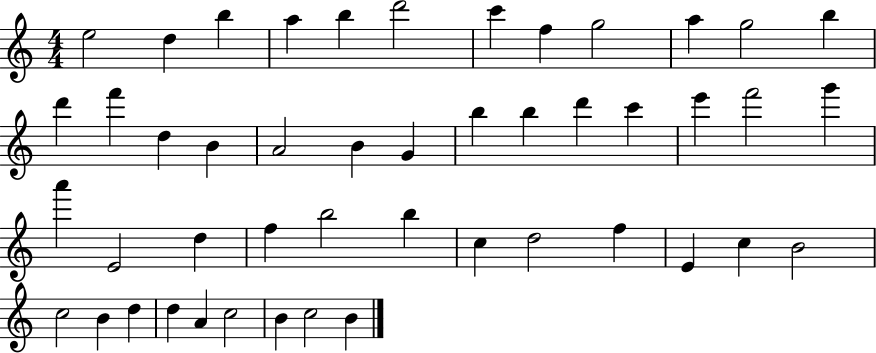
{
  \clef treble
  \numericTimeSignature
  \time 4/4
  \key c \major
  e''2 d''4 b''4 | a''4 b''4 d'''2 | c'''4 f''4 g''2 | a''4 g''2 b''4 | \break d'''4 f'''4 d''4 b'4 | a'2 b'4 g'4 | b''4 b''4 d'''4 c'''4 | e'''4 f'''2 g'''4 | \break a'''4 e'2 d''4 | f''4 b''2 b''4 | c''4 d''2 f''4 | e'4 c''4 b'2 | \break c''2 b'4 d''4 | d''4 a'4 c''2 | b'4 c''2 b'4 | \bar "|."
}